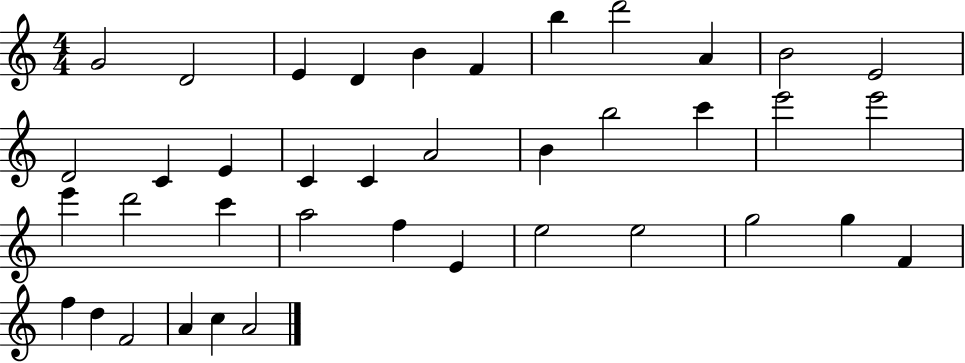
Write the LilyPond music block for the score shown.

{
  \clef treble
  \numericTimeSignature
  \time 4/4
  \key c \major
  g'2 d'2 | e'4 d'4 b'4 f'4 | b''4 d'''2 a'4 | b'2 e'2 | \break d'2 c'4 e'4 | c'4 c'4 a'2 | b'4 b''2 c'''4 | e'''2 e'''2 | \break e'''4 d'''2 c'''4 | a''2 f''4 e'4 | e''2 e''2 | g''2 g''4 f'4 | \break f''4 d''4 f'2 | a'4 c''4 a'2 | \bar "|."
}